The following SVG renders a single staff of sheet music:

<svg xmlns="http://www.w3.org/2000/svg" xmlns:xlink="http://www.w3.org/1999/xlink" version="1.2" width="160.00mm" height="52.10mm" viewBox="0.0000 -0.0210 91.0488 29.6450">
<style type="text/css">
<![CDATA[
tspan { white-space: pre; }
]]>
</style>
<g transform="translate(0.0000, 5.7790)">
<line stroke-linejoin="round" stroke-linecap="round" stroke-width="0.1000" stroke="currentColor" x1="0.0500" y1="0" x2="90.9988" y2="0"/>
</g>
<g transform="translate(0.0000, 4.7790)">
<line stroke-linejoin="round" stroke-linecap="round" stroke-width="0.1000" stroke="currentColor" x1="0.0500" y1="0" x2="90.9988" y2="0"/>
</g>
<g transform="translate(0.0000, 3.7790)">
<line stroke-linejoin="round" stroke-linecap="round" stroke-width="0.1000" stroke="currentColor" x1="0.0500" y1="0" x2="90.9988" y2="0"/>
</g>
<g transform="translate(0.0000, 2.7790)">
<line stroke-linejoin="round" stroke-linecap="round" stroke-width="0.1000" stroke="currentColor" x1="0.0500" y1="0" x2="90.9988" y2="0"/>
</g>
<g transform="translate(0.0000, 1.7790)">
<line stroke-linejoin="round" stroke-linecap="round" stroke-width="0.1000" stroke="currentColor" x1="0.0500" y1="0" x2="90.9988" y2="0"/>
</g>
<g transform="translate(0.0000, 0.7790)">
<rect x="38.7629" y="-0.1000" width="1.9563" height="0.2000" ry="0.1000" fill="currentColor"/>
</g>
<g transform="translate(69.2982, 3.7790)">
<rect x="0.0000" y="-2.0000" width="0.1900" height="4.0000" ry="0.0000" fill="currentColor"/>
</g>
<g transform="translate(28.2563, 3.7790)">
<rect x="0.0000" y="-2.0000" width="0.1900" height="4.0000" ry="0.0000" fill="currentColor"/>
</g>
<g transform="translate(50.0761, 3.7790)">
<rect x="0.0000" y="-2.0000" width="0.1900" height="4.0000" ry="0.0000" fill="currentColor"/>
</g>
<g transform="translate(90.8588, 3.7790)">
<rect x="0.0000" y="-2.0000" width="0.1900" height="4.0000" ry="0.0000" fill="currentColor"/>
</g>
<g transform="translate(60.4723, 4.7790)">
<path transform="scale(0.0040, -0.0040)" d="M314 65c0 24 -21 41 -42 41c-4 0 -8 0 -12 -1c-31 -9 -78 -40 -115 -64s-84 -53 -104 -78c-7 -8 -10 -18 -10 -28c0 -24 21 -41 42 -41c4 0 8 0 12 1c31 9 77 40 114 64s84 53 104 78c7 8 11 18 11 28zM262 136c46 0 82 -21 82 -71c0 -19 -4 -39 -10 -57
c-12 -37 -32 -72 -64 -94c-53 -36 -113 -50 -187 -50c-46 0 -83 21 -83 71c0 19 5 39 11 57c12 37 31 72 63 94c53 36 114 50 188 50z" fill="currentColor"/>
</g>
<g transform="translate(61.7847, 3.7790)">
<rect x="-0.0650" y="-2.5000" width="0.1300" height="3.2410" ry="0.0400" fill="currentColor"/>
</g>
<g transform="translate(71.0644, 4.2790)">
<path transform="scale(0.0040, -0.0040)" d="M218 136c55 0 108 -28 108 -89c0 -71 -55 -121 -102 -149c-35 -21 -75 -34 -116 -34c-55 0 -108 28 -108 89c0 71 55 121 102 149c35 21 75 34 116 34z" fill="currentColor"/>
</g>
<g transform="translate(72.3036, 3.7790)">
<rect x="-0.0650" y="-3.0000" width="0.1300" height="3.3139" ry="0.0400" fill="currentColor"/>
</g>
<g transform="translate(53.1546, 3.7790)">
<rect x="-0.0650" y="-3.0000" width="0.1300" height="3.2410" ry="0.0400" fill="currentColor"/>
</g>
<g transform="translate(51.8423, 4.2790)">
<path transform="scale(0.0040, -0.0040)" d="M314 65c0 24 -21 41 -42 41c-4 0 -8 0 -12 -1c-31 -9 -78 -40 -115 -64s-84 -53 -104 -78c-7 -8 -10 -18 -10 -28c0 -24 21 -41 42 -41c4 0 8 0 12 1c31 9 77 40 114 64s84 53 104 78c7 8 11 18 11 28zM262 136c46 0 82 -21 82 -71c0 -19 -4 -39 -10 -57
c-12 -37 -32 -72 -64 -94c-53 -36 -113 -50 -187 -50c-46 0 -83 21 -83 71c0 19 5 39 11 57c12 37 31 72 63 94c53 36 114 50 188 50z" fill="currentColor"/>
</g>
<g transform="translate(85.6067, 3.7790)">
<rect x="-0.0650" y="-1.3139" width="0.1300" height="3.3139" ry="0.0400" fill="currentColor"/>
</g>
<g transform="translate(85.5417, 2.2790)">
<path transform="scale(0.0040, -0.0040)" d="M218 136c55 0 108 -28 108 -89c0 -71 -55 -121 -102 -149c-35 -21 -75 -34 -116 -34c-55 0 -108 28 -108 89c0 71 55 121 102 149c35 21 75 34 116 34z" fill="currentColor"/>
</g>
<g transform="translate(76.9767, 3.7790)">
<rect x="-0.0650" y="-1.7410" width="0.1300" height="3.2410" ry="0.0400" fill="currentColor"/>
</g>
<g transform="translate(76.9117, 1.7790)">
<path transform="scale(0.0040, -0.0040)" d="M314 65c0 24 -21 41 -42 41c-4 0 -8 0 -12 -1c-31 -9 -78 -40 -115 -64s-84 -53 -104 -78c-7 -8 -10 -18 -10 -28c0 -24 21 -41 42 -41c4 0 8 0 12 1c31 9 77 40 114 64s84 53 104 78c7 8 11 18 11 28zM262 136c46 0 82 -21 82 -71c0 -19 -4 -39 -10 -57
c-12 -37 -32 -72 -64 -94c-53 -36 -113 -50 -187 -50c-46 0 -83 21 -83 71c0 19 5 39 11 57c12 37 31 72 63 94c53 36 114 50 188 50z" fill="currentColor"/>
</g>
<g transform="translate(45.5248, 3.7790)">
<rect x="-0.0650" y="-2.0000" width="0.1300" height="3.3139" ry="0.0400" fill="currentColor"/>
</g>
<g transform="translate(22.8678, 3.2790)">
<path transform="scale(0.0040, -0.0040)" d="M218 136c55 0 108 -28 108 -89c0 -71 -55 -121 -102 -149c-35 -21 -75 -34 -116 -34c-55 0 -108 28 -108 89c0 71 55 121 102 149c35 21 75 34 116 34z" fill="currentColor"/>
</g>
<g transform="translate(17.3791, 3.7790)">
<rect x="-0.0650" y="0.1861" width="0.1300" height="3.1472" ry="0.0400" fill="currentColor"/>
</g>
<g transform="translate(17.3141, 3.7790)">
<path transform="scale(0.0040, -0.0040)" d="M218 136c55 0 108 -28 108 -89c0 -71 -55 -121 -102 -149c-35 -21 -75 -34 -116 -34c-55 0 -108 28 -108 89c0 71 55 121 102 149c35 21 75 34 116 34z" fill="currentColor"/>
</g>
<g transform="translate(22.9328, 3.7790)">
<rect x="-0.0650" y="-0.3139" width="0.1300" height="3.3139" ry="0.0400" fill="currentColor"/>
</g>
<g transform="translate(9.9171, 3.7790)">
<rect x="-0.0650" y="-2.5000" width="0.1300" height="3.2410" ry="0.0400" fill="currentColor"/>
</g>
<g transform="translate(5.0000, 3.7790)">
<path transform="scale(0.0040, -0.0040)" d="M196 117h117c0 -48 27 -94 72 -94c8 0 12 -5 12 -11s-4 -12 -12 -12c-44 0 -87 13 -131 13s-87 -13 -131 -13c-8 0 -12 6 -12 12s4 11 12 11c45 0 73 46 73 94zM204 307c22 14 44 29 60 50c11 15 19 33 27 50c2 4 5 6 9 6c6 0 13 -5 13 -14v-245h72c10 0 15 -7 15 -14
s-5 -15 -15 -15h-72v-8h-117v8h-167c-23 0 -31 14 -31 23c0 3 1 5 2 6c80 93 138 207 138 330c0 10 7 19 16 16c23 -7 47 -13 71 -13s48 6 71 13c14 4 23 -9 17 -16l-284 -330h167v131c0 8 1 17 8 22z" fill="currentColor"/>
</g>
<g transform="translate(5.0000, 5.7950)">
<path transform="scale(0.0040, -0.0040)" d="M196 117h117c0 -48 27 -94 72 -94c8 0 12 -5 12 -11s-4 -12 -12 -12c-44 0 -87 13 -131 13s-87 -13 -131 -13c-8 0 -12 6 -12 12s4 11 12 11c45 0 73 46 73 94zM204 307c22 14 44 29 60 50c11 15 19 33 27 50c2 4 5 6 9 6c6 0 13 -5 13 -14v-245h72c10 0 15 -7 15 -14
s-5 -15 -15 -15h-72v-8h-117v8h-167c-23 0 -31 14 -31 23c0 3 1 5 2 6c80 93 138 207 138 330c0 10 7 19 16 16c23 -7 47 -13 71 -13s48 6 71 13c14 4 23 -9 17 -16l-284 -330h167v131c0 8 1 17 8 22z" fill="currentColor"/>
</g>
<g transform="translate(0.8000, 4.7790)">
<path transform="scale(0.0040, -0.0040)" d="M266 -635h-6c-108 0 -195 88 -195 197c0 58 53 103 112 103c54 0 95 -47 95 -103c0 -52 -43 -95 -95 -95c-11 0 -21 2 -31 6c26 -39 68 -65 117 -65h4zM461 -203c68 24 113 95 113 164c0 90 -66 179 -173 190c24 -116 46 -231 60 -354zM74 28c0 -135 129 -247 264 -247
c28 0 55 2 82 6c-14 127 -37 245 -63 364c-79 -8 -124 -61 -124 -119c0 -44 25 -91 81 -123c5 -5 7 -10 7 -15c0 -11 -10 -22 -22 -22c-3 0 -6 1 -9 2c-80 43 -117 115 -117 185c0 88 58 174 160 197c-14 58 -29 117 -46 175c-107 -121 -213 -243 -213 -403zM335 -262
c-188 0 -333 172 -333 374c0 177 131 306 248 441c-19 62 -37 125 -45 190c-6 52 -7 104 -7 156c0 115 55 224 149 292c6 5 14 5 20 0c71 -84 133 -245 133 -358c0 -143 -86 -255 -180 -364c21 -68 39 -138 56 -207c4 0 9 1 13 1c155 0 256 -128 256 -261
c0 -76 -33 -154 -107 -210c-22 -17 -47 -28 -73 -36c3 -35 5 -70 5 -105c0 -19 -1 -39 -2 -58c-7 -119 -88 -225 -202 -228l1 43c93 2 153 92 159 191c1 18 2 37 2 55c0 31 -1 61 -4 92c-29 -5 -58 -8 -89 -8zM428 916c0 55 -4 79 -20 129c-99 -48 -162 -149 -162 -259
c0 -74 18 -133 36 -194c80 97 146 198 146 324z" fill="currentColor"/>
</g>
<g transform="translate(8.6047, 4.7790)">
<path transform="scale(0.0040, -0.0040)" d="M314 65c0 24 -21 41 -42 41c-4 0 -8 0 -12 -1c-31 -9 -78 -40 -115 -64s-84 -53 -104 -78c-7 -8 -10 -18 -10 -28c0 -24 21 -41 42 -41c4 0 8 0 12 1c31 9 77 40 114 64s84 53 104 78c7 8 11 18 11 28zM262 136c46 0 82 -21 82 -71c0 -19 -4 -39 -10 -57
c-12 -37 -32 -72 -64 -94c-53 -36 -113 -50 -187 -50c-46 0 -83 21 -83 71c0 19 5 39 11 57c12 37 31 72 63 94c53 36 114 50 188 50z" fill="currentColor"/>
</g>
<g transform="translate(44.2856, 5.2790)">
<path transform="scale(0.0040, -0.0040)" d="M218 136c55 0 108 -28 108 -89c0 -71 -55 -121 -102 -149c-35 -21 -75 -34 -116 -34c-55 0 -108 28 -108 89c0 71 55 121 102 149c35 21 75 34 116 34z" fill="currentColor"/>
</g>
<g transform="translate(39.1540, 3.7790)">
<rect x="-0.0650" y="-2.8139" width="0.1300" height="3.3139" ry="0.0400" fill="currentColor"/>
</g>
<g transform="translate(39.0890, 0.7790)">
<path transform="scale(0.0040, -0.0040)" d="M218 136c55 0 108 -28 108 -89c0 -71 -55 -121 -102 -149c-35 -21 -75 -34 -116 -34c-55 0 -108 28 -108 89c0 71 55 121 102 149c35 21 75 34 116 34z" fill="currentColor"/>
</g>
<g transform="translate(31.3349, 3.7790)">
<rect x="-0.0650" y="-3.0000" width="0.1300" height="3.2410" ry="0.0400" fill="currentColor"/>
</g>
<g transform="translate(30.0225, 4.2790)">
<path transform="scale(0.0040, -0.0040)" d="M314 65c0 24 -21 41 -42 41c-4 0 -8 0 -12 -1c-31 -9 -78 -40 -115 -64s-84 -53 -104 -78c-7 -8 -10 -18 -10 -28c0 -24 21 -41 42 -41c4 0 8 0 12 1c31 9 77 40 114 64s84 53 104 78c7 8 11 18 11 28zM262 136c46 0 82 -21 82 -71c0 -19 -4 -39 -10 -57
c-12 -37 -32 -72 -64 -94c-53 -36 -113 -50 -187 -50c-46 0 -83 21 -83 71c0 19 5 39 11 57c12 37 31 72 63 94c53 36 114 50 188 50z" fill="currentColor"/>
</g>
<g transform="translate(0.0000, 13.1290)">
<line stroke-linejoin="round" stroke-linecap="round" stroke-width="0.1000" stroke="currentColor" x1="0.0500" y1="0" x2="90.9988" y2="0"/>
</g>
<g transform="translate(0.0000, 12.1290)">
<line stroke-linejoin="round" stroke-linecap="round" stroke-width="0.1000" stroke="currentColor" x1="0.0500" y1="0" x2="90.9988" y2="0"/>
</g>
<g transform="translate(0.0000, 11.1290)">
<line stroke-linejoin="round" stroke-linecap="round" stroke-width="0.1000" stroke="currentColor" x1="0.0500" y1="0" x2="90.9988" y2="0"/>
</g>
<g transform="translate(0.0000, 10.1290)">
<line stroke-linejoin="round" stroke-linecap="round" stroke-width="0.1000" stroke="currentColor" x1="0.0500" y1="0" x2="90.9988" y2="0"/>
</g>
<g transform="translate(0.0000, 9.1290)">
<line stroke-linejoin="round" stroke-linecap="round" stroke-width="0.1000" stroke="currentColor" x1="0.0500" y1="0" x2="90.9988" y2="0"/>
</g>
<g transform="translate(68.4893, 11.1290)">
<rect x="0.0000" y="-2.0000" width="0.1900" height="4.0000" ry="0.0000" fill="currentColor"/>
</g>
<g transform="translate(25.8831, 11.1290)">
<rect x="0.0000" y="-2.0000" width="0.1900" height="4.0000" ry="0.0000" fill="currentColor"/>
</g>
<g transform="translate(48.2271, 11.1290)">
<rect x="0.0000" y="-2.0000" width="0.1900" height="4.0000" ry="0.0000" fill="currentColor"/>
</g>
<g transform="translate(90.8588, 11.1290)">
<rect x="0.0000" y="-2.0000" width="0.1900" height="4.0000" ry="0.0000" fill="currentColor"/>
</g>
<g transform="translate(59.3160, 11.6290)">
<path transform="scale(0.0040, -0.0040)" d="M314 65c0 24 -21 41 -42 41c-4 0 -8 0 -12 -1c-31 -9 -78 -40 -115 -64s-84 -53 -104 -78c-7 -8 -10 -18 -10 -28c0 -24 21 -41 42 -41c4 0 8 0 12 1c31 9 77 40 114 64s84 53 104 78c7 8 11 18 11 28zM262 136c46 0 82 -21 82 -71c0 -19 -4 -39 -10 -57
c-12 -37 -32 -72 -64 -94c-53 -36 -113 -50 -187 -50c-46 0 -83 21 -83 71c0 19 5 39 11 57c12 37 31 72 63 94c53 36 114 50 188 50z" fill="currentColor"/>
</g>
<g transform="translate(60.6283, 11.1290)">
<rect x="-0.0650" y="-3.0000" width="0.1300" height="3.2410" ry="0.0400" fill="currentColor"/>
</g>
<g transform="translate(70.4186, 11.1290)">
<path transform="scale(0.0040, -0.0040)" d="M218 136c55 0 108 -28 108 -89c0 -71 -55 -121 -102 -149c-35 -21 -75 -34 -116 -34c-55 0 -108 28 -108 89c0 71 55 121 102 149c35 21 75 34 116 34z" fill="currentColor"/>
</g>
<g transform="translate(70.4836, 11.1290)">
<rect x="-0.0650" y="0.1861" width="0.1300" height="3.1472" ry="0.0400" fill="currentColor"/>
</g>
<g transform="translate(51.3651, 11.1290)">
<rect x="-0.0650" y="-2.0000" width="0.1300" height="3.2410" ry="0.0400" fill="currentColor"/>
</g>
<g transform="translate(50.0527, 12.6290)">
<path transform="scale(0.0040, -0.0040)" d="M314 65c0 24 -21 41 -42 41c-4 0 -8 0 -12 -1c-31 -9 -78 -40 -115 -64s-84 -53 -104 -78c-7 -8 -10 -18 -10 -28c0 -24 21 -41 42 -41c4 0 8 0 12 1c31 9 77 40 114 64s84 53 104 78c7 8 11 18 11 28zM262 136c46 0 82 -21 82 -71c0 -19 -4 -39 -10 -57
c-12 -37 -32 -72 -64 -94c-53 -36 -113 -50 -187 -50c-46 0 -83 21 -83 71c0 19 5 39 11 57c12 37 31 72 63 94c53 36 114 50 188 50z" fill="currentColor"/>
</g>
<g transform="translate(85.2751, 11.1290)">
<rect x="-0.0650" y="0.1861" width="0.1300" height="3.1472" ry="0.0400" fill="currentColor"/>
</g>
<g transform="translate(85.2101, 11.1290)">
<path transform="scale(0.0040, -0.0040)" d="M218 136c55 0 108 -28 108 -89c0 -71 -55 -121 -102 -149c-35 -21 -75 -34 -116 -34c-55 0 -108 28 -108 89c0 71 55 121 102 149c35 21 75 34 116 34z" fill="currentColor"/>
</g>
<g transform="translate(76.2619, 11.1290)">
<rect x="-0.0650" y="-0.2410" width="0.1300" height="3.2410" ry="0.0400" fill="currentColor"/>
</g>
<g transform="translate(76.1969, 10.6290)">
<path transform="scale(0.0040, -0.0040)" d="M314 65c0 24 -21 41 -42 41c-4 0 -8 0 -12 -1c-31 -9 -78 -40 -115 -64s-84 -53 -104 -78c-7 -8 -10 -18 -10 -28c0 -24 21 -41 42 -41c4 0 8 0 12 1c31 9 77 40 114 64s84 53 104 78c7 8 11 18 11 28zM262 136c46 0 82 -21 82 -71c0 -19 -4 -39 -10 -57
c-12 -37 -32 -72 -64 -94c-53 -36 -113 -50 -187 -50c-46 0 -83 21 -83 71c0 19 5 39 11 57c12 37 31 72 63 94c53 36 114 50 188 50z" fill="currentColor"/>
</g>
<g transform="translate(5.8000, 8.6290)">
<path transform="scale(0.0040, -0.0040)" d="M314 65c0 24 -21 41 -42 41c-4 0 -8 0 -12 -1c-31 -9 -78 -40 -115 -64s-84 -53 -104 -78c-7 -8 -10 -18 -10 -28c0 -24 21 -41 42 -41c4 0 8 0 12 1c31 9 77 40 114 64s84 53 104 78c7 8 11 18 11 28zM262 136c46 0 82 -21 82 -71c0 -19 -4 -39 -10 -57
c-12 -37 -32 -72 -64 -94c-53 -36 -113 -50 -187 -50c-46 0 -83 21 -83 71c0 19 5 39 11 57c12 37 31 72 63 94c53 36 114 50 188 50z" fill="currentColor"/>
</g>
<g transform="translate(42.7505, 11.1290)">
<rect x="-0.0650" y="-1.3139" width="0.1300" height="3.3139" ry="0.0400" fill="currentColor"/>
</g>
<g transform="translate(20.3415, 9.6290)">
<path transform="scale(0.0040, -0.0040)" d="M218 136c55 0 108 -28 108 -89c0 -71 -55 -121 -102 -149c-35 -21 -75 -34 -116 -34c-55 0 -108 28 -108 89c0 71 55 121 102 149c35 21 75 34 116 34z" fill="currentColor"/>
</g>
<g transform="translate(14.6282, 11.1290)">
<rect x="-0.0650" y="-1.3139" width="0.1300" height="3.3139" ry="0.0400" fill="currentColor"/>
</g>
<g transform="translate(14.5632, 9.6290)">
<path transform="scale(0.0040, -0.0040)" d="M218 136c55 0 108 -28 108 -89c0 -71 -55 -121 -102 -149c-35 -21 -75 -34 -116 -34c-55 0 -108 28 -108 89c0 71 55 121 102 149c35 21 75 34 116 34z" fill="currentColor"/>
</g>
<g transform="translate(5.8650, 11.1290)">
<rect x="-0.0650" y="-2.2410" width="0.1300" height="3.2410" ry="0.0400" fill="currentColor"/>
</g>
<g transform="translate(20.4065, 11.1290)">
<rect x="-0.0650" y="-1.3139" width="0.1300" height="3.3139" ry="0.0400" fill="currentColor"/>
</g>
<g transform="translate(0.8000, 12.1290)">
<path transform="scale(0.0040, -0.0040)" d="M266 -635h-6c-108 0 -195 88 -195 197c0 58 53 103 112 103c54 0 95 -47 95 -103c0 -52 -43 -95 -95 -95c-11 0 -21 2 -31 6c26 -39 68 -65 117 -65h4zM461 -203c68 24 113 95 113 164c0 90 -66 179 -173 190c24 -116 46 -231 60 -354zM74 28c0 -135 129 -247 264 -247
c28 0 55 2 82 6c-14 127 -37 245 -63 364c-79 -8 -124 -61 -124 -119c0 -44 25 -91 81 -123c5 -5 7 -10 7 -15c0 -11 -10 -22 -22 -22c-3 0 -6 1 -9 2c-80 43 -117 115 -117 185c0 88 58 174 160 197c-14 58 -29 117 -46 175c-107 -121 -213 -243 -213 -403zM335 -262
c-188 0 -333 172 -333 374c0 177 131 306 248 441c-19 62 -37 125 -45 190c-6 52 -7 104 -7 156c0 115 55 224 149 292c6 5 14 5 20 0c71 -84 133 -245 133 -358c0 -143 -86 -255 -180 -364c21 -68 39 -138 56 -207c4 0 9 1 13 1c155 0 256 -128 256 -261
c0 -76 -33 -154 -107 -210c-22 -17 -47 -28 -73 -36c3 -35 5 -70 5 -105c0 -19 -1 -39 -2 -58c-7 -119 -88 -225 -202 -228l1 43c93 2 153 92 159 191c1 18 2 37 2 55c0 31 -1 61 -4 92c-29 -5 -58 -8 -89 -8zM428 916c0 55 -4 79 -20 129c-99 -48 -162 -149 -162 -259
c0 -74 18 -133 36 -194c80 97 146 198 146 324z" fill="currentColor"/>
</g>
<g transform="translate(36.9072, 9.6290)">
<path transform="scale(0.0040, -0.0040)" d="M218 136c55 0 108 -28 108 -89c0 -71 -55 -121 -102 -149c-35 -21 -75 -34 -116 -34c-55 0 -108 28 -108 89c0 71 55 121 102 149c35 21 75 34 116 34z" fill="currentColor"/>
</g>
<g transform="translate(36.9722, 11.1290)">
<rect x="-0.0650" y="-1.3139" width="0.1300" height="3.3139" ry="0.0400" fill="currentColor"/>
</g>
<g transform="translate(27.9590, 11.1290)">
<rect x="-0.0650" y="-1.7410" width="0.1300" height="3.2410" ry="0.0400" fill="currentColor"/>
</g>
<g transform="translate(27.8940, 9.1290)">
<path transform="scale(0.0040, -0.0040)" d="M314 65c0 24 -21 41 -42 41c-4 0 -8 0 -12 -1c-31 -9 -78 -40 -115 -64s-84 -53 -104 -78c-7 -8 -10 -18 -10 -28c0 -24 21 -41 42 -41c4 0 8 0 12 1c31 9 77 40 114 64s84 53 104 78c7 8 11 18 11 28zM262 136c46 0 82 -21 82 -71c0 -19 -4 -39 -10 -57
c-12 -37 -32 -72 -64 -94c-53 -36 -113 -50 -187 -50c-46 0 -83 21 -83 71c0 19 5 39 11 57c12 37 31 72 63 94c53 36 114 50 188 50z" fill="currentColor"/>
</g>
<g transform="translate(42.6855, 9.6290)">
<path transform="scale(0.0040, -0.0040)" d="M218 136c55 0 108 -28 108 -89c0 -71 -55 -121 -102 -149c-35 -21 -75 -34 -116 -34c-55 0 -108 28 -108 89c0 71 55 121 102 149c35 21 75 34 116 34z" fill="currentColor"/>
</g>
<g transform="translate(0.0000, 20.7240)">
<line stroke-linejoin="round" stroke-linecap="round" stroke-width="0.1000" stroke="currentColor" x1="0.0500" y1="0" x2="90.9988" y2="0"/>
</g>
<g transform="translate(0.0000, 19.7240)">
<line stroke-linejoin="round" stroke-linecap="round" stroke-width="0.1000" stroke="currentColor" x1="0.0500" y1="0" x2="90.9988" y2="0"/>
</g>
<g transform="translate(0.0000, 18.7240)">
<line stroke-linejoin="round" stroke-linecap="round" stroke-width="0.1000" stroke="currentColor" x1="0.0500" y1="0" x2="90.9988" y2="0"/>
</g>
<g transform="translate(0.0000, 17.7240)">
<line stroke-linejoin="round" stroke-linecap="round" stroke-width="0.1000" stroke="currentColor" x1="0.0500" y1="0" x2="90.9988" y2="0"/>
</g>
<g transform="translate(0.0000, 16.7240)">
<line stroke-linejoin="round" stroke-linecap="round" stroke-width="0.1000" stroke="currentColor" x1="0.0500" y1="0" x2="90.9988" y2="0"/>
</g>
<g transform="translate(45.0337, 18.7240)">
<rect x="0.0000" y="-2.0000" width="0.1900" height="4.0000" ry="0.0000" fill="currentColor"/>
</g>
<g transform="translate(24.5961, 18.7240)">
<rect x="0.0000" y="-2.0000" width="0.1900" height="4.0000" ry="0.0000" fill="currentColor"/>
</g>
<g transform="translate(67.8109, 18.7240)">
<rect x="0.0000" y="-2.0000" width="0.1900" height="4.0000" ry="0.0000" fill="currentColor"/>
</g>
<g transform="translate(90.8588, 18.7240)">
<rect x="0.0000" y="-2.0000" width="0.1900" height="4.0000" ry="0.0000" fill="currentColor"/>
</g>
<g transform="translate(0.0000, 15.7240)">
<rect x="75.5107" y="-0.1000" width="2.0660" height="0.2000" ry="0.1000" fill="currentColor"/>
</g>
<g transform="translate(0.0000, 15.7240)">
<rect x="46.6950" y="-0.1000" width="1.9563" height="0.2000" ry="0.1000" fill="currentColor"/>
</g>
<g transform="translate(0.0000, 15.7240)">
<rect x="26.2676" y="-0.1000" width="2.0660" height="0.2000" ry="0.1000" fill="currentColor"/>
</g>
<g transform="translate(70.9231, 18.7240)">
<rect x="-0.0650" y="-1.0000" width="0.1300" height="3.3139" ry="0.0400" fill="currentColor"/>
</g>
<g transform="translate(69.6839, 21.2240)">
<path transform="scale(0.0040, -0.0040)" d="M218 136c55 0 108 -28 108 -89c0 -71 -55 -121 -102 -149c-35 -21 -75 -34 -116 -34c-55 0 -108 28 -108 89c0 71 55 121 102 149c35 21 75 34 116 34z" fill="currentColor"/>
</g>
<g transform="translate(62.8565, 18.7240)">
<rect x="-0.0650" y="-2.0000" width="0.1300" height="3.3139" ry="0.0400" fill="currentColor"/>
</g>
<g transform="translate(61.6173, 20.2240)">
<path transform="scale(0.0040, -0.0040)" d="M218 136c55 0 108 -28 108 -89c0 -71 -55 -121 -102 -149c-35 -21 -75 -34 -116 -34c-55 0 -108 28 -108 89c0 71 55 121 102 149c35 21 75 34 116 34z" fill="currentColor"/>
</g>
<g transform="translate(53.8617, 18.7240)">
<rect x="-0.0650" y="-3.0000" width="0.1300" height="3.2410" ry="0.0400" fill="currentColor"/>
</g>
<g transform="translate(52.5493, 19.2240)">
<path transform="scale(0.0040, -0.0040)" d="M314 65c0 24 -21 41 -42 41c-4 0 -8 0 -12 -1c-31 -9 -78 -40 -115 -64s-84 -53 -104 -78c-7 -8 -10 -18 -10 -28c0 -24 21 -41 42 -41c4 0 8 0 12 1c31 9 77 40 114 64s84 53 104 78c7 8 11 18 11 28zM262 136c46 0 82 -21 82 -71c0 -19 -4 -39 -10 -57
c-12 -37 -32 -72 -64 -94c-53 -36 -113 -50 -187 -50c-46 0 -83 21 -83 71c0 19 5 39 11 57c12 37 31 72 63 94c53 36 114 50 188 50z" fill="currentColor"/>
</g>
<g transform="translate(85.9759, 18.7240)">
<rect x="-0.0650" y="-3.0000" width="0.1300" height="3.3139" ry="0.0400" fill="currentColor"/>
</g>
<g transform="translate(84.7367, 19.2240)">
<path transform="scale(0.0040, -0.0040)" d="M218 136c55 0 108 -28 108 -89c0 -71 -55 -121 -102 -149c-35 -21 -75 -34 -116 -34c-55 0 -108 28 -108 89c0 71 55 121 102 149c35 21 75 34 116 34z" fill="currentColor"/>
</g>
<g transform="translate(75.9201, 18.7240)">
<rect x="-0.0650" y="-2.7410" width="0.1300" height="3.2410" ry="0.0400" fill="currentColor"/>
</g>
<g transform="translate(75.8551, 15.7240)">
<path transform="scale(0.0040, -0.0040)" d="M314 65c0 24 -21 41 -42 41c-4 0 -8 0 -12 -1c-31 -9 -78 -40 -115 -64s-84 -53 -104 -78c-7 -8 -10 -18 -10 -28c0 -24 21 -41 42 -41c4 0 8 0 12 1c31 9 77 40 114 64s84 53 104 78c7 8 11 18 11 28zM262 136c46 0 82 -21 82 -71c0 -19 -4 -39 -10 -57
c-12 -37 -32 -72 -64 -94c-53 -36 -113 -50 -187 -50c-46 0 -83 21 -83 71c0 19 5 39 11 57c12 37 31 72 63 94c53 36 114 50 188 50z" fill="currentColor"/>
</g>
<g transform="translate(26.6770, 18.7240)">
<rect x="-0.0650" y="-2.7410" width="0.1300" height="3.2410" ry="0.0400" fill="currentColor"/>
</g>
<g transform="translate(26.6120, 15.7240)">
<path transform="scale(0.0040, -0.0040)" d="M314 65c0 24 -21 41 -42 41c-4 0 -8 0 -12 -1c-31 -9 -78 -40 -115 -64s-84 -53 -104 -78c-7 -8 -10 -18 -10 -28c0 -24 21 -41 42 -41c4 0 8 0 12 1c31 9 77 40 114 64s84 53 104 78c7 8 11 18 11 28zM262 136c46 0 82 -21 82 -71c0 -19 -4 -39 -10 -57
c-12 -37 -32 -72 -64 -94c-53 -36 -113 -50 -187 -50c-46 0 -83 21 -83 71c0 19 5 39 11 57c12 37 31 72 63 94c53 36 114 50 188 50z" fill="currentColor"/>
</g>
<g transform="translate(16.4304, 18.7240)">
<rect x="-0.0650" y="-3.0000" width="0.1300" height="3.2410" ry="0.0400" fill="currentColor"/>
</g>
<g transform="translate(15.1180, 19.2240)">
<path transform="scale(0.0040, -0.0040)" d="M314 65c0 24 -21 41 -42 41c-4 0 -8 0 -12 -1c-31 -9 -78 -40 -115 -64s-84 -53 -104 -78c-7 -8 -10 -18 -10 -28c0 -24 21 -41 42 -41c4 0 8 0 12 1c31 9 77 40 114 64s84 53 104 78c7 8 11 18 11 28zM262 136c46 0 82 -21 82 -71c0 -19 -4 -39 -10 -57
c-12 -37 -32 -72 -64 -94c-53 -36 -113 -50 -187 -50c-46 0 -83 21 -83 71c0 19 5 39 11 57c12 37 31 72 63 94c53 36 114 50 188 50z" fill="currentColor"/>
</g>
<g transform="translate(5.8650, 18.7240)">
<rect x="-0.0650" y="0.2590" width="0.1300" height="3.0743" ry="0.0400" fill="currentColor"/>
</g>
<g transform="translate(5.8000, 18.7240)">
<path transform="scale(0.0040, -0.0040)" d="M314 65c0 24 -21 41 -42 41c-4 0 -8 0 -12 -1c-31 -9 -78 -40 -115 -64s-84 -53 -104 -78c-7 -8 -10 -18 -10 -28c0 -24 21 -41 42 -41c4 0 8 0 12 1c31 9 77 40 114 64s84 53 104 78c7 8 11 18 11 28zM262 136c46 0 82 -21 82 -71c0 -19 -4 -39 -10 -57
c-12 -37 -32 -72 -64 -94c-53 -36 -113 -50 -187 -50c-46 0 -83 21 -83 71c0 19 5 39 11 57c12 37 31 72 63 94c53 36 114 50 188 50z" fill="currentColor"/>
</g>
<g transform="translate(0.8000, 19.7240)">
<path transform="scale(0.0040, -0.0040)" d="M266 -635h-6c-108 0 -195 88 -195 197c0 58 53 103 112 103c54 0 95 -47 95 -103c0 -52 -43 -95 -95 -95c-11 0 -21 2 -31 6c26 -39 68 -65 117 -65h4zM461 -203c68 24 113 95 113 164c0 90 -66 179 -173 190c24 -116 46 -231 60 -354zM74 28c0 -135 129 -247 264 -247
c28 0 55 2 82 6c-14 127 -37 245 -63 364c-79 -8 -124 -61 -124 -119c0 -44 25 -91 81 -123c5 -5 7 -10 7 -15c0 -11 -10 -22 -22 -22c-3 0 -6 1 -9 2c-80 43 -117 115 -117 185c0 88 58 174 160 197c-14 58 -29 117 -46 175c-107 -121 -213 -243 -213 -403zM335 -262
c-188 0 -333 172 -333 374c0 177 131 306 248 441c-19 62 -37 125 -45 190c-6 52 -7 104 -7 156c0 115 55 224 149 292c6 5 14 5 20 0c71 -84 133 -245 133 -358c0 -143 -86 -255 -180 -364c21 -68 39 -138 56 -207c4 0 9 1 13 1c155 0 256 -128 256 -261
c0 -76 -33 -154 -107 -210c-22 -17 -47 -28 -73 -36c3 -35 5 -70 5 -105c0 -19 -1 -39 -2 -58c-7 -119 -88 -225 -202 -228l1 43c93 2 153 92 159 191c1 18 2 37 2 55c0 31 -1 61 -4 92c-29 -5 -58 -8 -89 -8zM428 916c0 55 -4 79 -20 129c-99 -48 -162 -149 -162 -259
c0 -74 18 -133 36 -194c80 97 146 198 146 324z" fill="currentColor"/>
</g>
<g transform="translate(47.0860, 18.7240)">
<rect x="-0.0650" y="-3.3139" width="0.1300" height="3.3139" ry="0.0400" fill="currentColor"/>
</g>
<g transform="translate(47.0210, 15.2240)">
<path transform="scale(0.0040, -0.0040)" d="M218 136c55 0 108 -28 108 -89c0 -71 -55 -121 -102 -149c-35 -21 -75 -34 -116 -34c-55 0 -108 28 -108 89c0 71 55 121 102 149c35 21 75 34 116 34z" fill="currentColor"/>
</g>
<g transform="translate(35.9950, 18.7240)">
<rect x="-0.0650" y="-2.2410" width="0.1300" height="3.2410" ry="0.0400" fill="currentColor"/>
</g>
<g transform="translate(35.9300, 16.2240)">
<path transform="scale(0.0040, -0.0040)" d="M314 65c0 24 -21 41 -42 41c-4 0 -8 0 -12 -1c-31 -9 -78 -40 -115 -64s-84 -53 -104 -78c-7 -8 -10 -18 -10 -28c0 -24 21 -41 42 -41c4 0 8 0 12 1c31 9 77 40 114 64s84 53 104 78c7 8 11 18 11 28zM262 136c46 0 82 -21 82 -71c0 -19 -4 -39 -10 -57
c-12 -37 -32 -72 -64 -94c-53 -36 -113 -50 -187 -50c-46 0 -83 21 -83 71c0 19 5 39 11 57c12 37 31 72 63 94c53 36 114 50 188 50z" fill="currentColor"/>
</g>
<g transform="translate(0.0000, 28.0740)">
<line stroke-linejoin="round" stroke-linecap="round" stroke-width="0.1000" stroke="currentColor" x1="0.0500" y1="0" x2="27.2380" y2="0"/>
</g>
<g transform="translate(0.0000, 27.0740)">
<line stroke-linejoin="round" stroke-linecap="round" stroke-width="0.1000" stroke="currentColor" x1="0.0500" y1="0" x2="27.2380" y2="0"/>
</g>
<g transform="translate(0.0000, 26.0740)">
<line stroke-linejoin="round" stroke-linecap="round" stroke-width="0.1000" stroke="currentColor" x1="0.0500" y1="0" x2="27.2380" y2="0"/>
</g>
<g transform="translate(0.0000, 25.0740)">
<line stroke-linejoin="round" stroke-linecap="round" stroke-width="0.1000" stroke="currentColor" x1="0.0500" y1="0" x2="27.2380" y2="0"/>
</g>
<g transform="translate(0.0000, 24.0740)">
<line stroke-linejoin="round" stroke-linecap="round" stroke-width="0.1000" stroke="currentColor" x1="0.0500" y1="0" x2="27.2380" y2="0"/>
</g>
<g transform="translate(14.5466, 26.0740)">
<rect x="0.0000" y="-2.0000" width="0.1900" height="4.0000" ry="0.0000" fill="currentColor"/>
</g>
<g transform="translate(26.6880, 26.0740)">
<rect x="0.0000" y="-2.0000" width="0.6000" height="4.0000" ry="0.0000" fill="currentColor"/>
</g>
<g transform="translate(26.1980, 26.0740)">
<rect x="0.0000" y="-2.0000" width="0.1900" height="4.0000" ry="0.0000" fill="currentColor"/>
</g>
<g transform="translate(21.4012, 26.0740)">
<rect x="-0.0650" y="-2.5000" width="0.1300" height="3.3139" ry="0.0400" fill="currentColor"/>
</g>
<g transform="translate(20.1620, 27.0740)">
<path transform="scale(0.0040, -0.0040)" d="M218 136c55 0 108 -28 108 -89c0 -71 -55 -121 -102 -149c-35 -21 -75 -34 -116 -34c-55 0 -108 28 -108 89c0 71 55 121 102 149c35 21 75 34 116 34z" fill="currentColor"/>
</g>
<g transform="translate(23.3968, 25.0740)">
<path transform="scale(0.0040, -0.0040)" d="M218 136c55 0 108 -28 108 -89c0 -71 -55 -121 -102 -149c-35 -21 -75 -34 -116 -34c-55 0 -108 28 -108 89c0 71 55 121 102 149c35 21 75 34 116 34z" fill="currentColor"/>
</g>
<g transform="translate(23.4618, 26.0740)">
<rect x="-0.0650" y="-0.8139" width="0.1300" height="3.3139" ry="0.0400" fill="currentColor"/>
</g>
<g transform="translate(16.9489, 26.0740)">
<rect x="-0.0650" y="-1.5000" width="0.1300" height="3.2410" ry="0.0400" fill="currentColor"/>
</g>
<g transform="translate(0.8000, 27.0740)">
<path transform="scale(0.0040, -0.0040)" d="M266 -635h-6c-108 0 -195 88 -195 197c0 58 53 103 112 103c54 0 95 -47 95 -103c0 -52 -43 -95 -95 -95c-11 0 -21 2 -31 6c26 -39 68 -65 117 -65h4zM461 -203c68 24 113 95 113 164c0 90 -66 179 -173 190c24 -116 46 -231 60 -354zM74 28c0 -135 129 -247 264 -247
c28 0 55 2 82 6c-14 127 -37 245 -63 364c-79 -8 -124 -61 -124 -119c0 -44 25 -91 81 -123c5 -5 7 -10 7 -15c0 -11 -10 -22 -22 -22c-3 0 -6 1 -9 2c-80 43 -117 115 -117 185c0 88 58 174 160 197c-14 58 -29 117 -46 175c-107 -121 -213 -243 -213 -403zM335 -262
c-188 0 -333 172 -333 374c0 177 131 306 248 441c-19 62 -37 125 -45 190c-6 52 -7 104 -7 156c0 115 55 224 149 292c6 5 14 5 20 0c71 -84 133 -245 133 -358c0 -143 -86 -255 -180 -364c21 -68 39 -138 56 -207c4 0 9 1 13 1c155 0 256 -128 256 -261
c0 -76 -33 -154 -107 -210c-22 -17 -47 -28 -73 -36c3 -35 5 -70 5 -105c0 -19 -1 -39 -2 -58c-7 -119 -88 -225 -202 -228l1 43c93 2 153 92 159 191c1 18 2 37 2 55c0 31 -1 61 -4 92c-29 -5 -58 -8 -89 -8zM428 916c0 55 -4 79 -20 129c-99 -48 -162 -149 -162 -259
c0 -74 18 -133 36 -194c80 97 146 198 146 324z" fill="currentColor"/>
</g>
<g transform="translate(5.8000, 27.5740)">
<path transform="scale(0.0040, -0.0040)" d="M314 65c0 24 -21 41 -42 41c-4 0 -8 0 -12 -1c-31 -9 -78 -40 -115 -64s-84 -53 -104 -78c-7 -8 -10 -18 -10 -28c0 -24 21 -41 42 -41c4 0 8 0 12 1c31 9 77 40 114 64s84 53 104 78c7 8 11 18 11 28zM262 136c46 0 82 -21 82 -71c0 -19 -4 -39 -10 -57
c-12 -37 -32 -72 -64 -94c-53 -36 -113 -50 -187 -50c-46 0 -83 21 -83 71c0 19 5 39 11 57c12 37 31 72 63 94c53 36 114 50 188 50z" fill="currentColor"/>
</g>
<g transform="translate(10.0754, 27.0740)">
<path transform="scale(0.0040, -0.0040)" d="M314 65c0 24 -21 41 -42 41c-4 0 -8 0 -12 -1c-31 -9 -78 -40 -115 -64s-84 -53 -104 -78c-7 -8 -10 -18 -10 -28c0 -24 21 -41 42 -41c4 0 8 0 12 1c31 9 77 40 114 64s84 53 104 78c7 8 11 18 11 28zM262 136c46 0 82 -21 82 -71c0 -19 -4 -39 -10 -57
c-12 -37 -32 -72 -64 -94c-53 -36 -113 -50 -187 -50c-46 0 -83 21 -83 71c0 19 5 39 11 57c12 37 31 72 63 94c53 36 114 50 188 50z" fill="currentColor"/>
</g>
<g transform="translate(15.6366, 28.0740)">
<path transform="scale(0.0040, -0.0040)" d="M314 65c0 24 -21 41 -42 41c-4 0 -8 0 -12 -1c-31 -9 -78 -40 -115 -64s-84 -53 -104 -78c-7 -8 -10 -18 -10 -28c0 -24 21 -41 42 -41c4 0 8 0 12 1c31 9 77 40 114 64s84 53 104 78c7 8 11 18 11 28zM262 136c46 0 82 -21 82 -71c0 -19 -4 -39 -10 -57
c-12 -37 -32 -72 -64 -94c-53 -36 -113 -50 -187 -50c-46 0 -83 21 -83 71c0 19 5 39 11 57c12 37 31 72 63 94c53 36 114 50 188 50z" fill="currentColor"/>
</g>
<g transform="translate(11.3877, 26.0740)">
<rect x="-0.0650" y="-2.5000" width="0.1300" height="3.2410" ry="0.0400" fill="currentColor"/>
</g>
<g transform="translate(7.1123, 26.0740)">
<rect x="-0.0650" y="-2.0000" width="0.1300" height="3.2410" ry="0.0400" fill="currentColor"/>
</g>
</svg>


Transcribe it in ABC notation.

X:1
T:
M:4/4
L:1/8
K:C
G4 B2 c2 | A4 a2 F2 | A4 G4 | A2 f4 e2 |
g4 e2 e2 | f4 e2 e2 | F4 A4 | B2 c4 B2 |
B4 A4 | a4 g4 | b2 A4 F2 | D2 a4 A2 |
F4 G4 | E4 G2 d2 |]